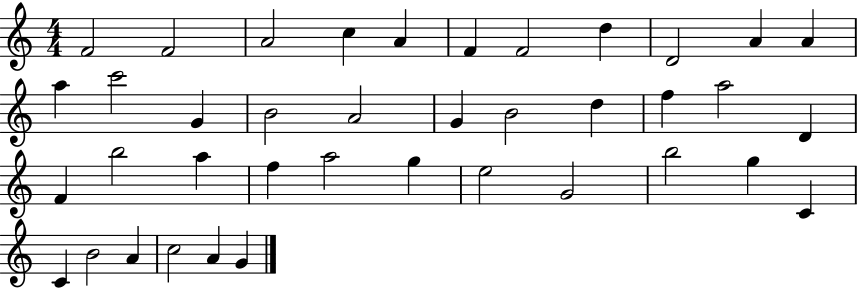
{
  \clef treble
  \numericTimeSignature
  \time 4/4
  \key c \major
  f'2 f'2 | a'2 c''4 a'4 | f'4 f'2 d''4 | d'2 a'4 a'4 | \break a''4 c'''2 g'4 | b'2 a'2 | g'4 b'2 d''4 | f''4 a''2 d'4 | \break f'4 b''2 a''4 | f''4 a''2 g''4 | e''2 g'2 | b''2 g''4 c'4 | \break c'4 b'2 a'4 | c''2 a'4 g'4 | \bar "|."
}